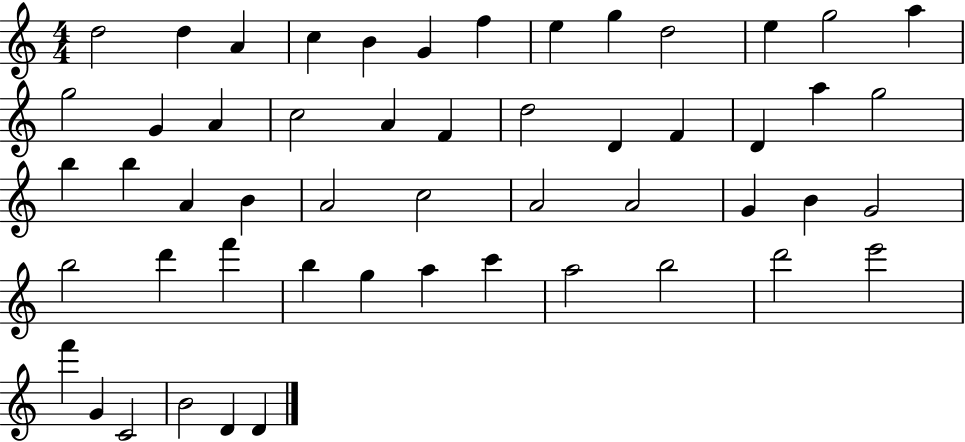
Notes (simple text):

D5/h D5/q A4/q C5/q B4/q G4/q F5/q E5/q G5/q D5/h E5/q G5/h A5/q G5/h G4/q A4/q C5/h A4/q F4/q D5/h D4/q F4/q D4/q A5/q G5/h B5/q B5/q A4/q B4/q A4/h C5/h A4/h A4/h G4/q B4/q G4/h B5/h D6/q F6/q B5/q G5/q A5/q C6/q A5/h B5/h D6/h E6/h F6/q G4/q C4/h B4/h D4/q D4/q